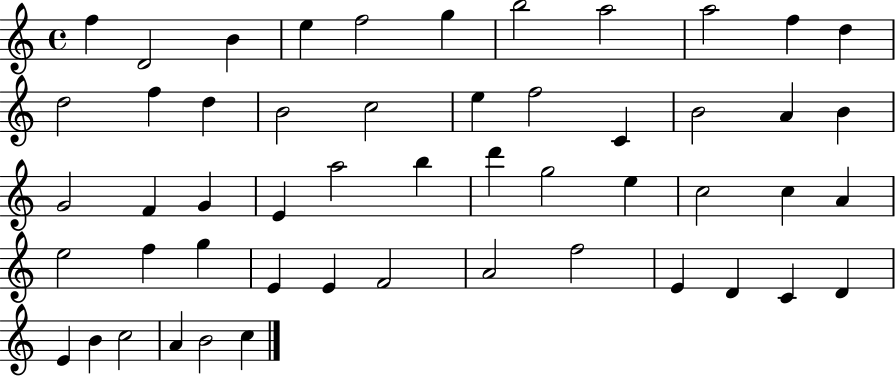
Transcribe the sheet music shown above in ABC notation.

X:1
T:
M:C
L:1/8
K:C
f2 D4 B2 | e2 f4 g2 | b4 a4 | a4 f2 d2 |
d4 f2 d2 | B4 c4 | e2 f4 C2 | B4 A2 B2 |
G4 F2 G2 | E2 a4 b2 | d'2 g4 e2 | c4 c2 A2 |
e4 f2 g2 | E2 E2 F4 | A4 f4 | E2 D2 C2 D2 |
E2 B2 c4 | A2 B4 c2 |]